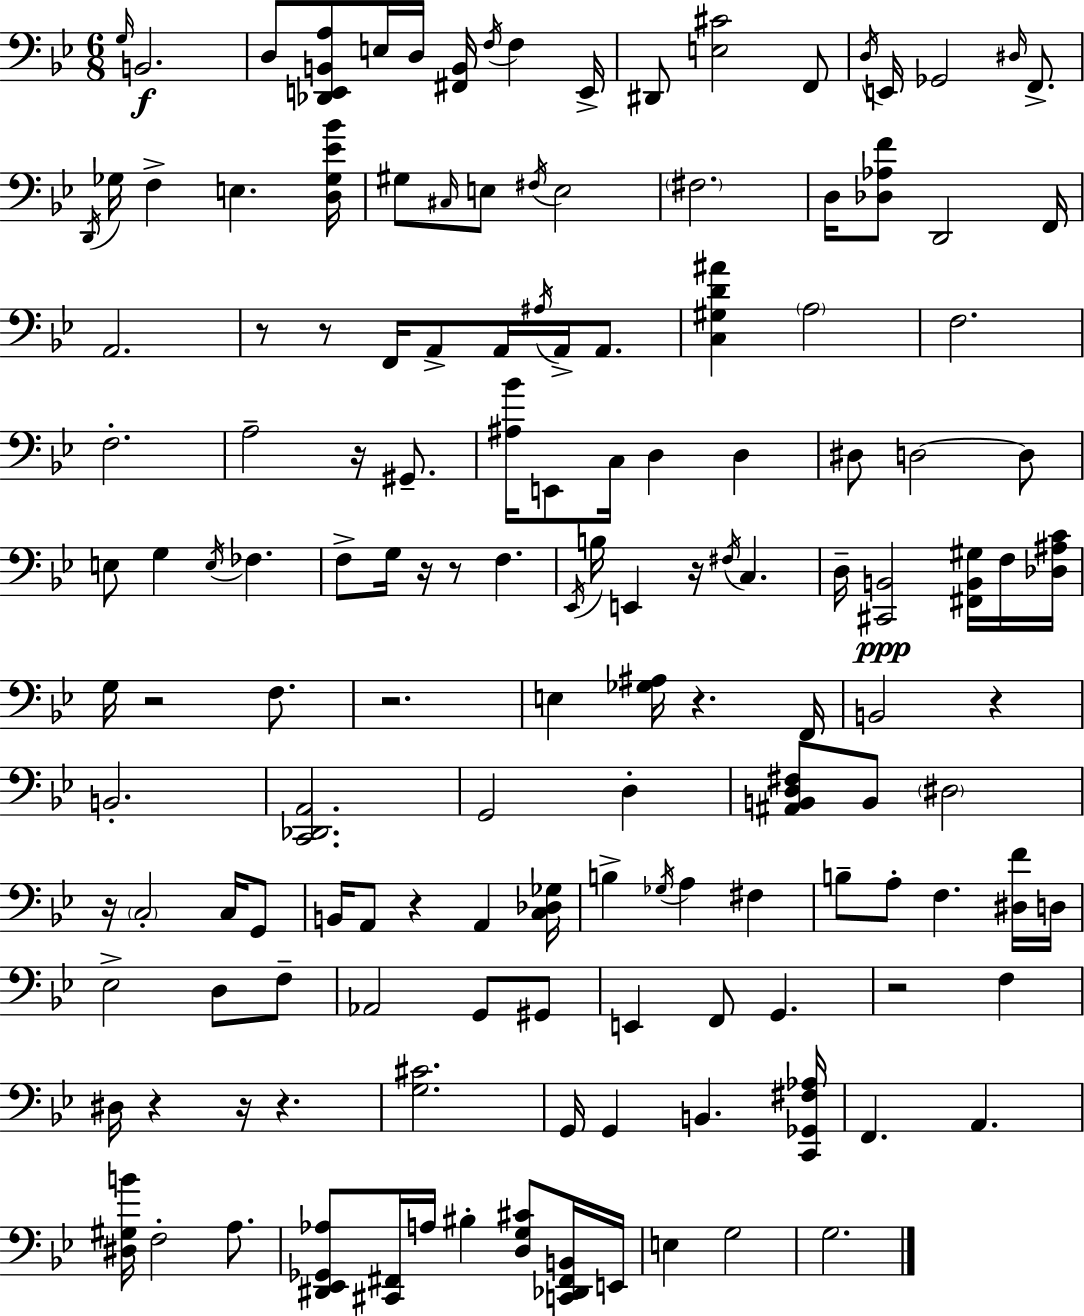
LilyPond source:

{
  \clef bass
  \numericTimeSignature
  \time 6/8
  \key g \minor
  \grace { g16 }\f b,2. | d8 <des, e, b, a>8 e16 d16 <fis, b,>16 \acciaccatura { f16 } f4 e,16-> | dis,8 <e cis'>2 f,8 | \acciaccatura { d16 } e,16 ges,2 \grace { dis16 } f,8.-> | \break \acciaccatura { d,16 } ges16 f4-> e4. <d ges ees' bes'>16 | gis8 \grace { cis16 } e8 \acciaccatura { fis16 } e2 | \parenthesize fis2. | d16 <des aes f'>8 d,2 f,16 | \break a,2. | r8 r8 f,16 a,8-> a,16 \acciaccatura { ais16 } a,16-> a,8. | <c gis d' ais'>4 \parenthesize a2 | f2. | \break f2.-. | a2-- r16 gis,8.-- | <ais bes'>16 e,8 c16 d4 d4 | dis8 d2~ d8 | \break e8 g4 \acciaccatura { e16 } fes4. | f8-> g16 r16 r8 f4. | \acciaccatura { ees,16 } b16 e,4 r16 \acciaccatura { fis16 } c4. | d16-- <cis, b,>2\ppp <fis, b, gis>16 f16 <des ais c'>16 | \break g16 r2 f8. | r2. | e4 <ges ais>16 r4. f,16 | b,2 r4 | \break b,2.-. | <c, des, a,>2. | g,2 d4-. | <ais, b, d fis>8 b,8 \parenthesize dis2 | \break r16 \parenthesize c2-. c16 g,8 | b,16 a,8 r4 a,4 <c des ges>16 | b4-> \acciaccatura { ges16 } a4 fis4 | b8-- a8-. f4. <dis f'>16 d16 | \break ees2-> d8 f8-- | aes,2 g,8 gis,8 | e,4 f,8 g,4. | r2 f4 | \break dis16 r4 r16 r4. | <g cis'>2. | g,16 g,4 b,4. <c, ges, fis aes>16 | f,4. a,4. | \break <dis gis b'>16 f2-. a8. | <dis, ees, ges, aes>8 <cis, fis,>16 a16 bis4-. <d g cis'>8 <c, des, fis, b,>16 e,16 | e4 g2 | g2. | \break \bar "|."
}